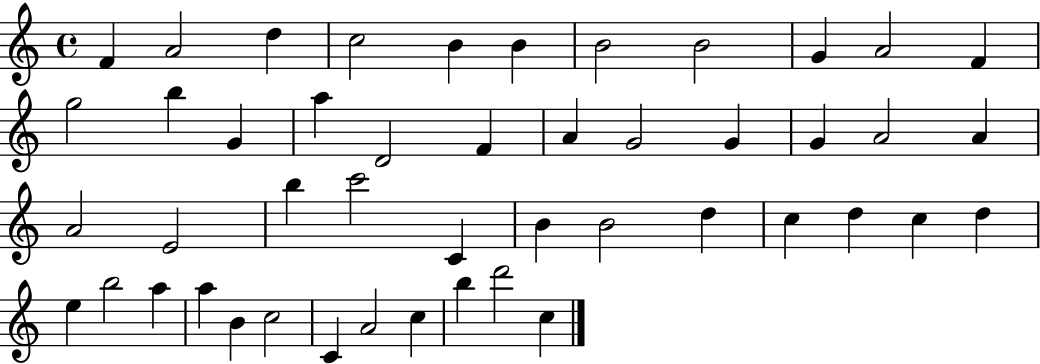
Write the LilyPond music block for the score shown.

{
  \clef treble
  \time 4/4
  \defaultTimeSignature
  \key c \major
  f'4 a'2 d''4 | c''2 b'4 b'4 | b'2 b'2 | g'4 a'2 f'4 | \break g''2 b''4 g'4 | a''4 d'2 f'4 | a'4 g'2 g'4 | g'4 a'2 a'4 | \break a'2 e'2 | b''4 c'''2 c'4 | b'4 b'2 d''4 | c''4 d''4 c''4 d''4 | \break e''4 b''2 a''4 | a''4 b'4 c''2 | c'4 a'2 c''4 | b''4 d'''2 c''4 | \break \bar "|."
}